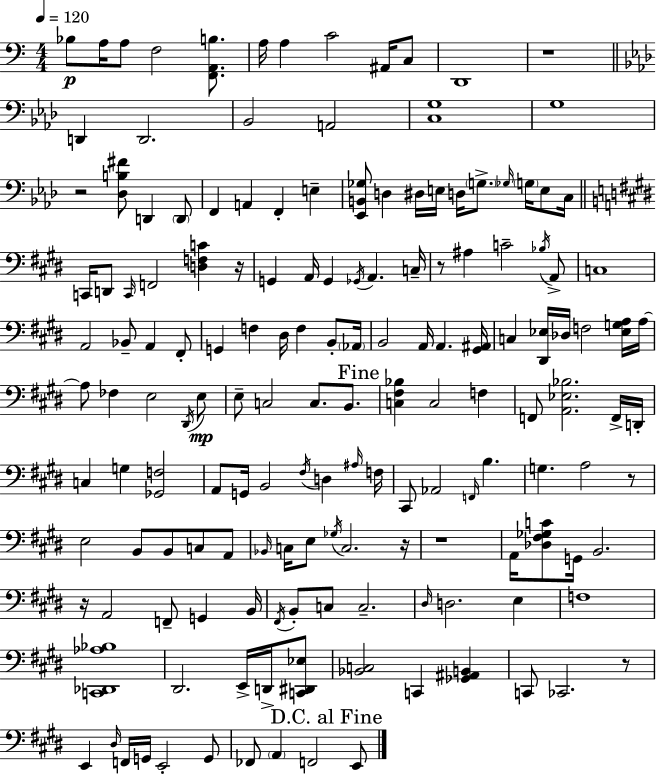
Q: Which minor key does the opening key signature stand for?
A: A minor